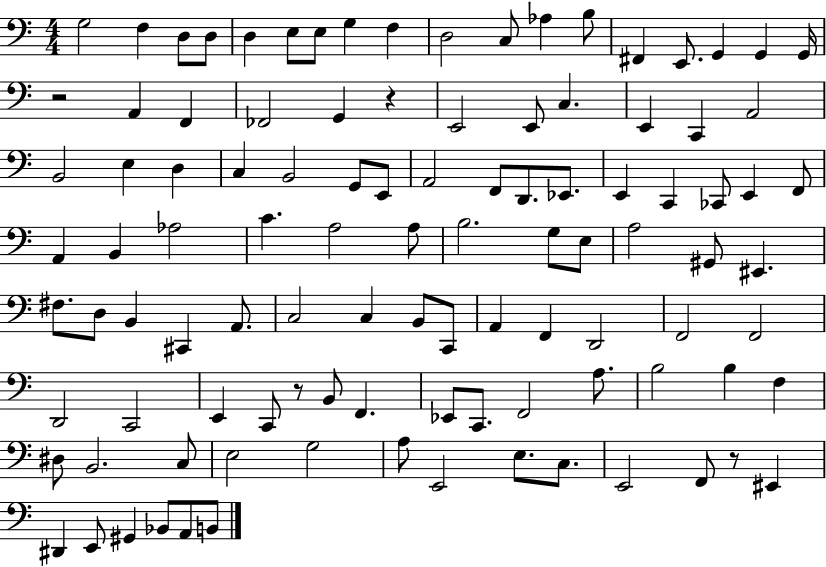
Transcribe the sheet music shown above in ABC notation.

X:1
T:
M:4/4
L:1/8
K:C clef=bass
G,4 F,2 D, D, | D,2 E, E, G,2 F,2 | D,4 C, _A,2 B, | ^F,,2 E,,3/2 G,,2 G,,2 G,,/2 |
z4 A,,2 F,,2 | _F,,4 G,,2 z2 | E,,4 E,, C,3 | E,,2 C,,2 A,,4 |
B,,4 E,2 D,2 | C,2 B,,4 G,, E,, | A,,4 F,, D,,3/2 _E,,3/2 | E,,2 C,,2 _C,, E,,2 F,, |
A,,2 B,,2 _A,4 | C3 A,4 A, | B,6 G, E, | A,4 ^G,, ^E,,3 |
^F,3/2 D, B,,2 ^C,,2 A,,3/2 | C,4 C,2 B,, C,, | A,,2 F,,2 D,,4 | F,,4 F,,4 |
D,,4 C,,4 | E,,2 C,, z B,, F,,3 | _E,, C,,3/2 F,,4 A,3/2 | B,4 B,2 F,2 |
^D, B,,6 C, | E,4 G,4 | A, E,,4 E,3/2 C,3/2 | E,,4 F,, z ^E,,2 |
^D,,2 E,, ^G,,2 _B,, A,, =B,, |]